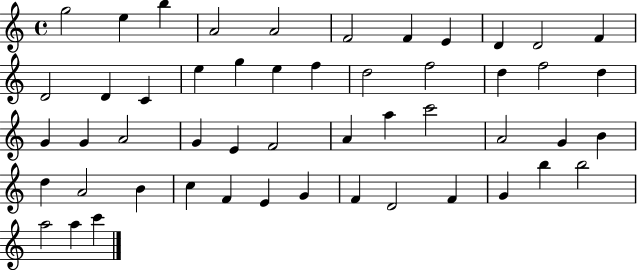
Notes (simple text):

G5/h E5/q B5/q A4/h A4/h F4/h F4/q E4/q D4/q D4/h F4/q D4/h D4/q C4/q E5/q G5/q E5/q F5/q D5/h F5/h D5/q F5/h D5/q G4/q G4/q A4/h G4/q E4/q F4/h A4/q A5/q C6/h A4/h G4/q B4/q D5/q A4/h B4/q C5/q F4/q E4/q G4/q F4/q D4/h F4/q G4/q B5/q B5/h A5/h A5/q C6/q